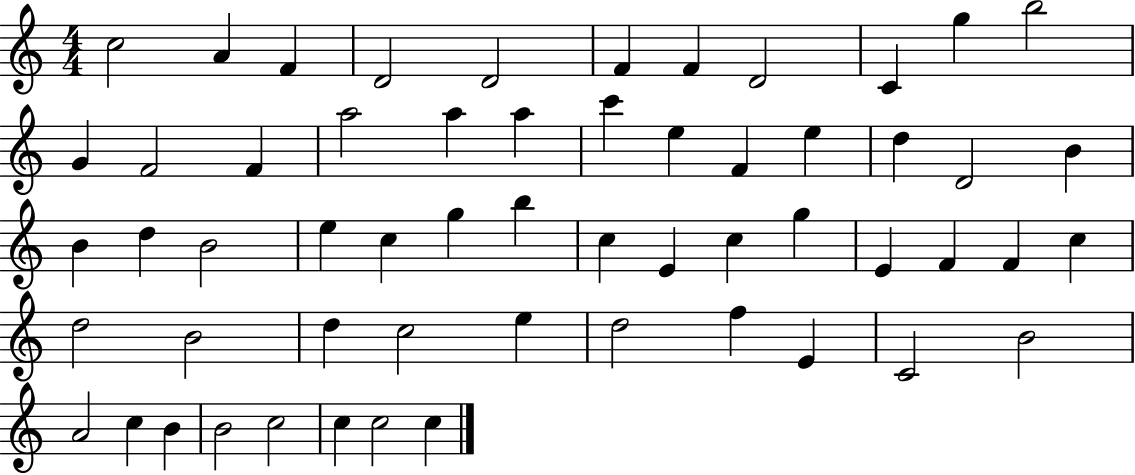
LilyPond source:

{
  \clef treble
  \numericTimeSignature
  \time 4/4
  \key c \major
  c''2 a'4 f'4 | d'2 d'2 | f'4 f'4 d'2 | c'4 g''4 b''2 | \break g'4 f'2 f'4 | a''2 a''4 a''4 | c'''4 e''4 f'4 e''4 | d''4 d'2 b'4 | \break b'4 d''4 b'2 | e''4 c''4 g''4 b''4 | c''4 e'4 c''4 g''4 | e'4 f'4 f'4 c''4 | \break d''2 b'2 | d''4 c''2 e''4 | d''2 f''4 e'4 | c'2 b'2 | \break a'2 c''4 b'4 | b'2 c''2 | c''4 c''2 c''4 | \bar "|."
}